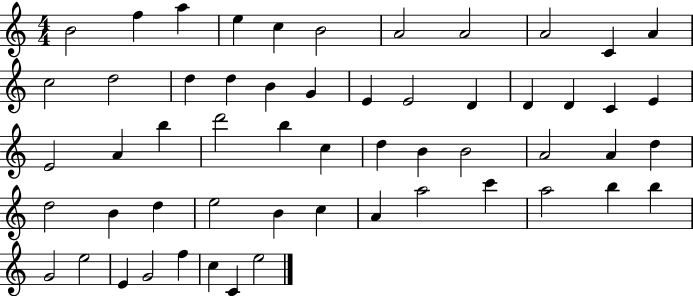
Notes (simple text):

B4/h F5/q A5/q E5/q C5/q B4/h A4/h A4/h A4/h C4/q A4/q C5/h D5/h D5/q D5/q B4/q G4/q E4/q E4/h D4/q D4/q D4/q C4/q E4/q E4/h A4/q B5/q D6/h B5/q C5/q D5/q B4/q B4/h A4/h A4/q D5/q D5/h B4/q D5/q E5/h B4/q C5/q A4/q A5/h C6/q A5/h B5/q B5/q G4/h E5/h E4/q G4/h F5/q C5/q C4/q E5/h